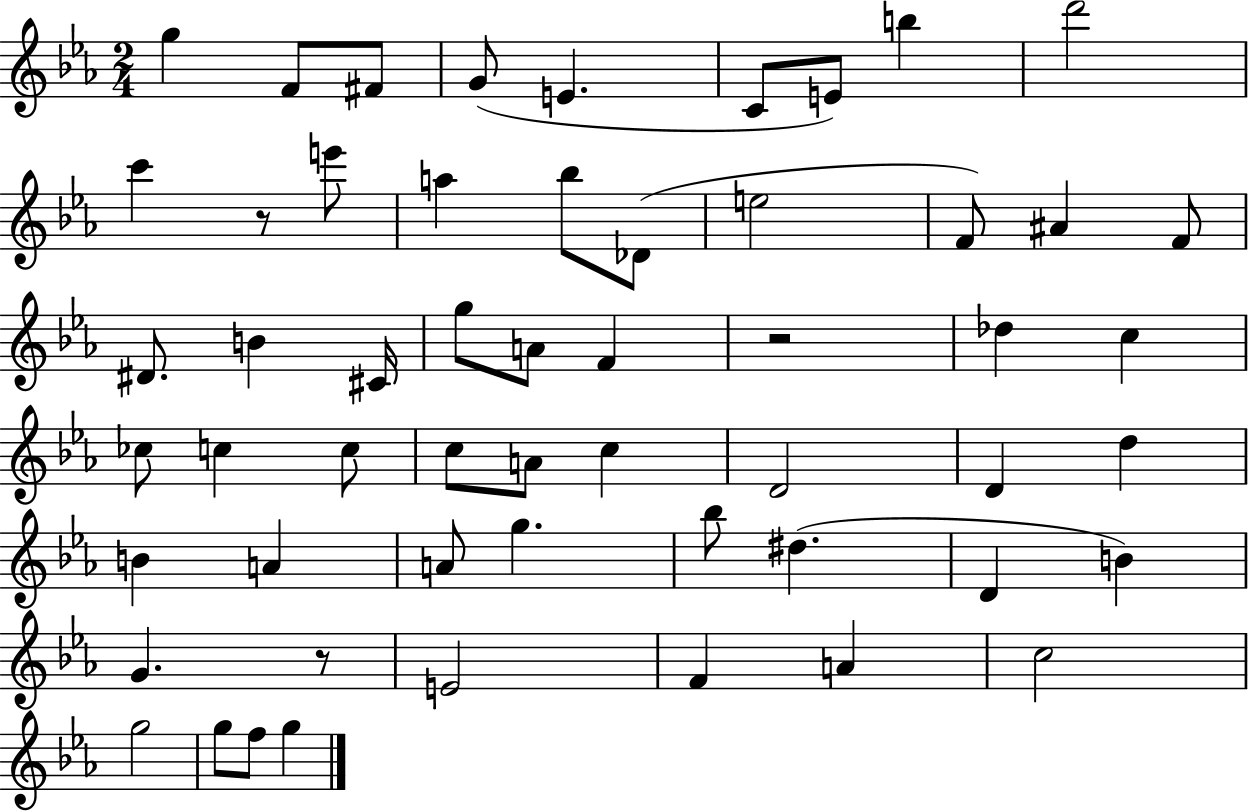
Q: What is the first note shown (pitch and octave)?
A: G5